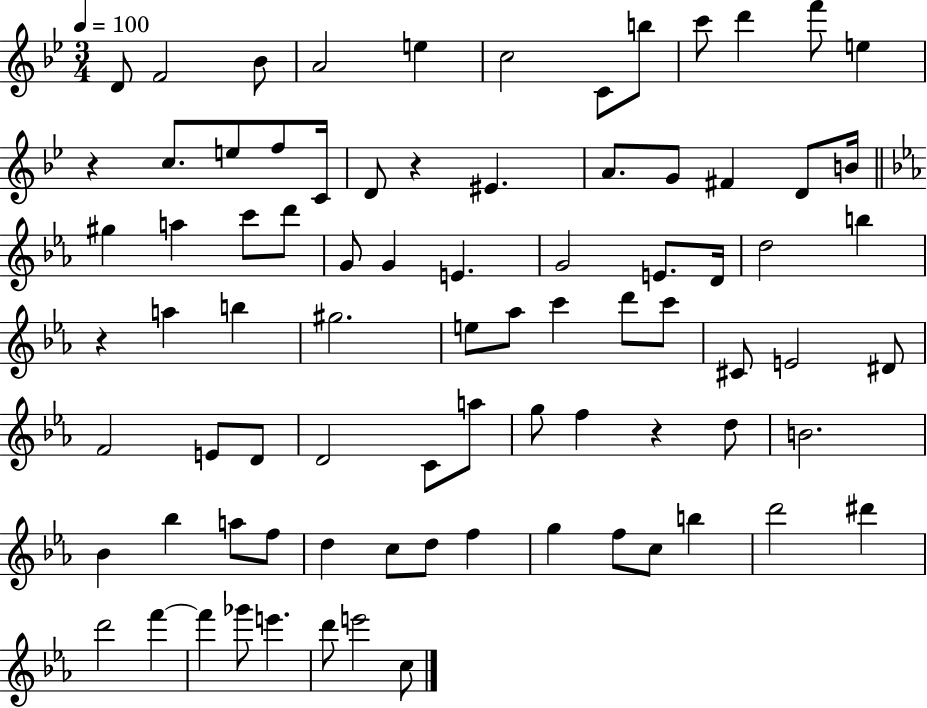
{
  \clef treble
  \numericTimeSignature
  \time 3/4
  \key bes \major
  \tempo 4 = 100
  d'8 f'2 bes'8 | a'2 e''4 | c''2 c'8 b''8 | c'''8 d'''4 f'''8 e''4 | \break r4 c''8. e''8 f''8 c'16 | d'8 r4 eis'4. | a'8. g'8 fis'4 d'8 b'16 | \bar "||" \break \key ees \major gis''4 a''4 c'''8 d'''8 | g'8 g'4 e'4. | g'2 e'8. d'16 | d''2 b''4 | \break r4 a''4 b''4 | gis''2. | e''8 aes''8 c'''4 d'''8 c'''8 | cis'8 e'2 dis'8 | \break f'2 e'8 d'8 | d'2 c'8 a''8 | g''8 f''4 r4 d''8 | b'2. | \break bes'4 bes''4 a''8 f''8 | d''4 c''8 d''8 f''4 | g''4 f''8 c''8 b''4 | d'''2 dis'''4 | \break d'''2 f'''4~ | f'''4 ges'''8 e'''4. | d'''8 e'''2 c''8 | \bar "|."
}